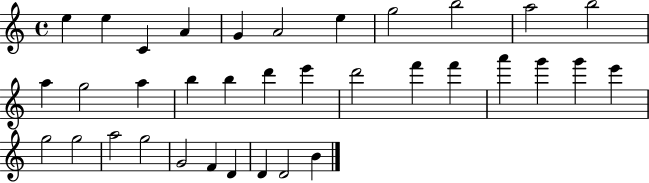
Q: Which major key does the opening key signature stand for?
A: C major